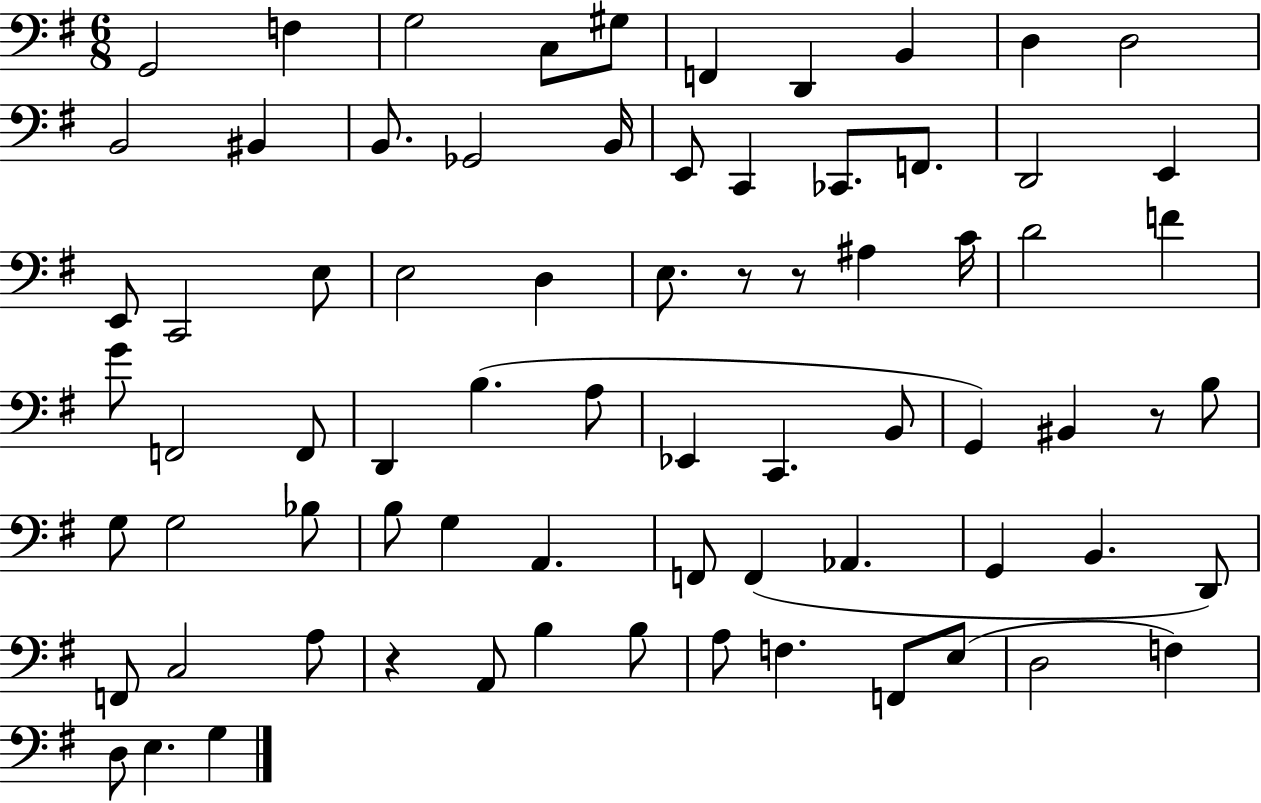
G2/h F3/q G3/h C3/e G#3/e F2/q D2/q B2/q D3/q D3/h B2/h B#2/q B2/e. Gb2/h B2/s E2/e C2/q Cb2/e. F2/e. D2/h E2/q E2/e C2/h E3/e E3/h D3/q E3/e. R/e R/e A#3/q C4/s D4/h F4/q G4/e F2/h F2/e D2/q B3/q. A3/e Eb2/q C2/q. B2/e G2/q B#2/q R/e B3/e G3/e G3/h Bb3/e B3/e G3/q A2/q. F2/e F2/q Ab2/q. G2/q B2/q. D2/e F2/e C3/h A3/e R/q A2/e B3/q B3/e A3/e F3/q. F2/e E3/e D3/h F3/q D3/e E3/q. G3/q